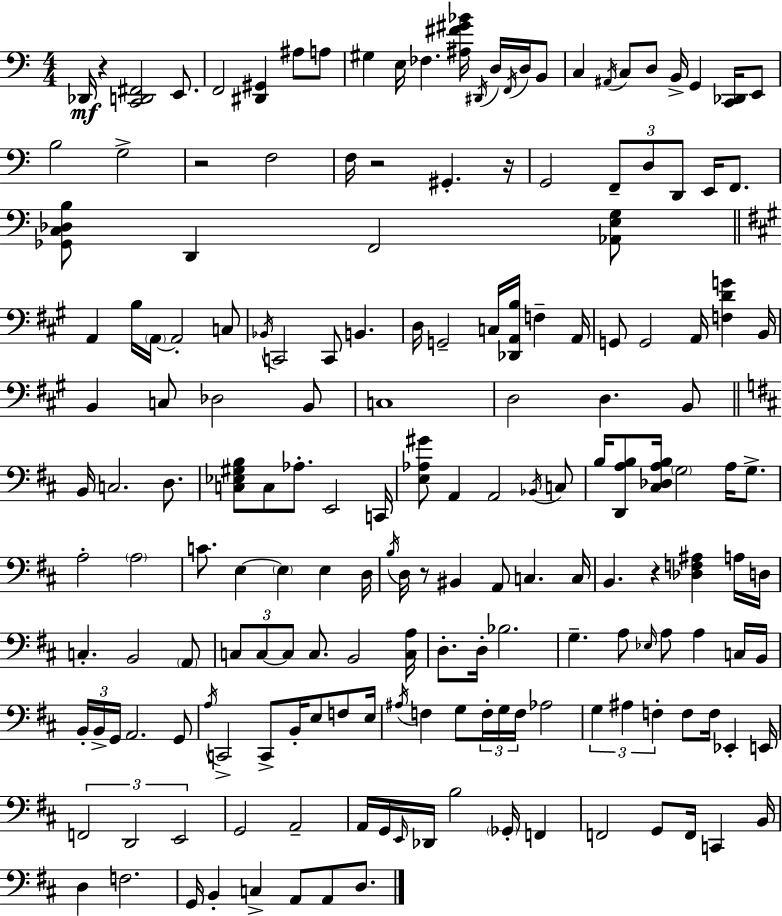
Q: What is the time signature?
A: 4/4